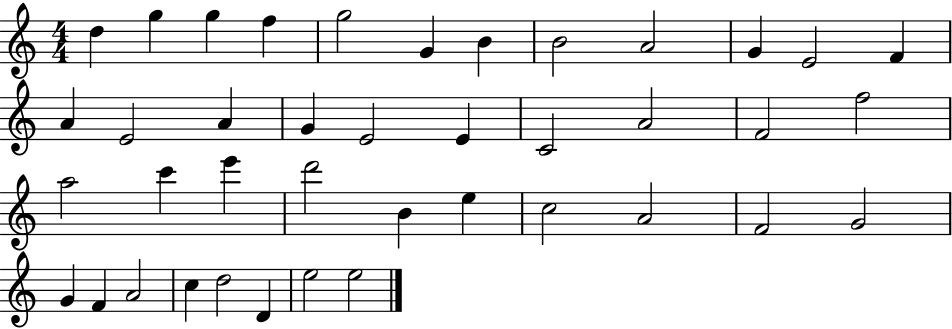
{
  \clef treble
  \numericTimeSignature
  \time 4/4
  \key c \major
  d''4 g''4 g''4 f''4 | g''2 g'4 b'4 | b'2 a'2 | g'4 e'2 f'4 | \break a'4 e'2 a'4 | g'4 e'2 e'4 | c'2 a'2 | f'2 f''2 | \break a''2 c'''4 e'''4 | d'''2 b'4 e''4 | c''2 a'2 | f'2 g'2 | \break g'4 f'4 a'2 | c''4 d''2 d'4 | e''2 e''2 | \bar "|."
}